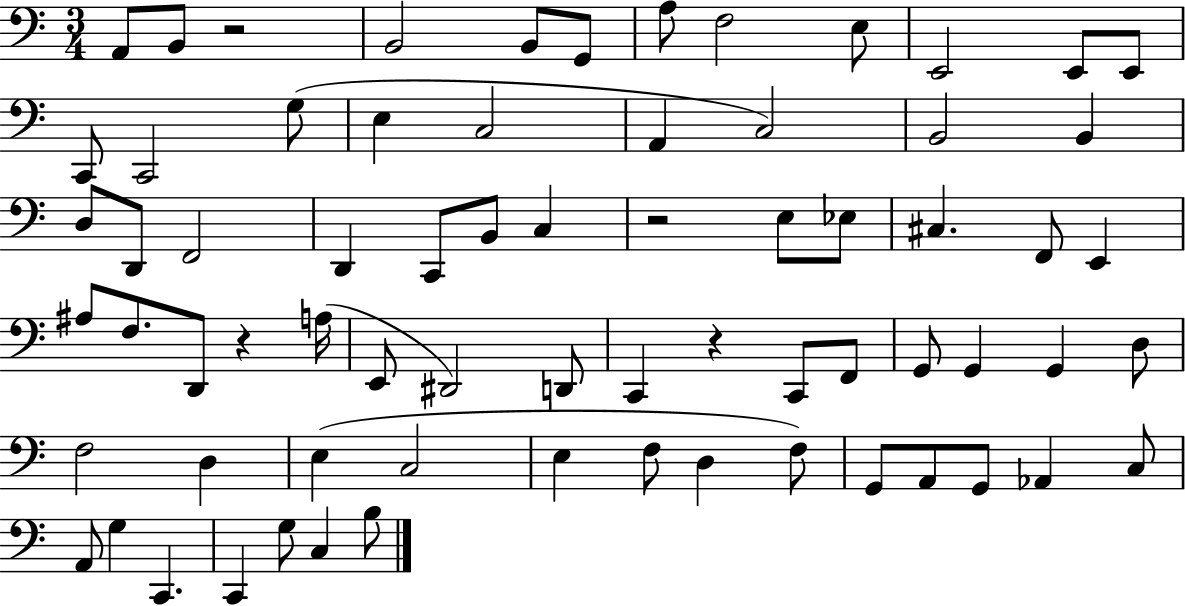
A2/e B2/e R/h B2/h B2/e G2/e A3/e F3/h E3/e E2/h E2/e E2/e C2/e C2/h G3/e E3/q C3/h A2/q C3/h B2/h B2/q D3/e D2/e F2/h D2/q C2/e B2/e C3/q R/h E3/e Eb3/e C#3/q. F2/e E2/q A#3/e F3/e. D2/e R/q A3/s E2/e D#2/h D2/e C2/q R/q C2/e F2/e G2/e G2/q G2/q D3/e F3/h D3/q E3/q C3/h E3/q F3/e D3/q F3/e G2/e A2/e G2/e Ab2/q C3/e A2/e G3/q C2/q. C2/q G3/e C3/q B3/e